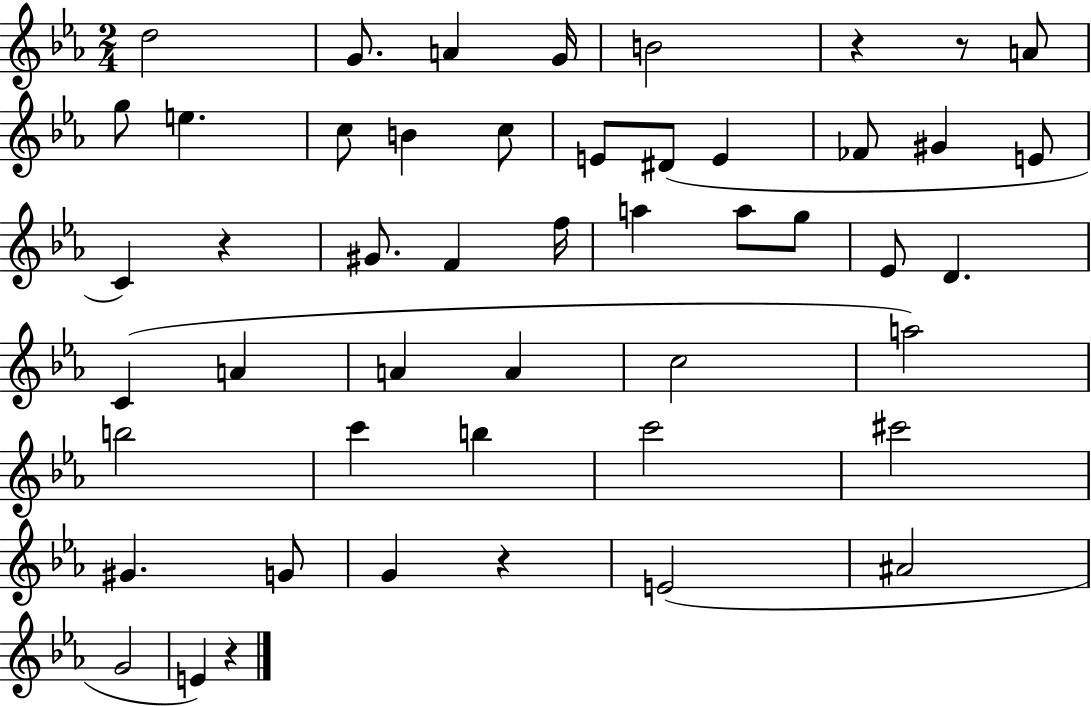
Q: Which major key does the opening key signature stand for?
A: Eb major